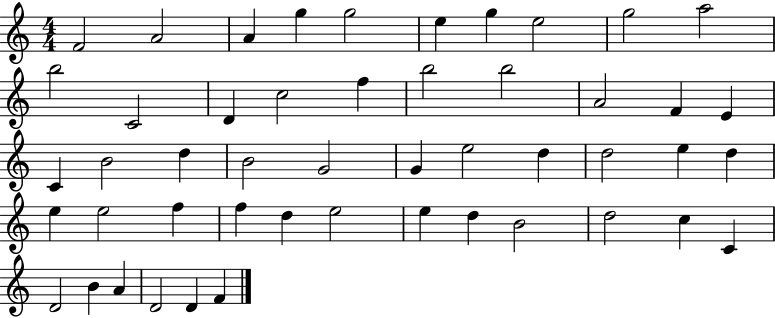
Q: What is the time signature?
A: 4/4